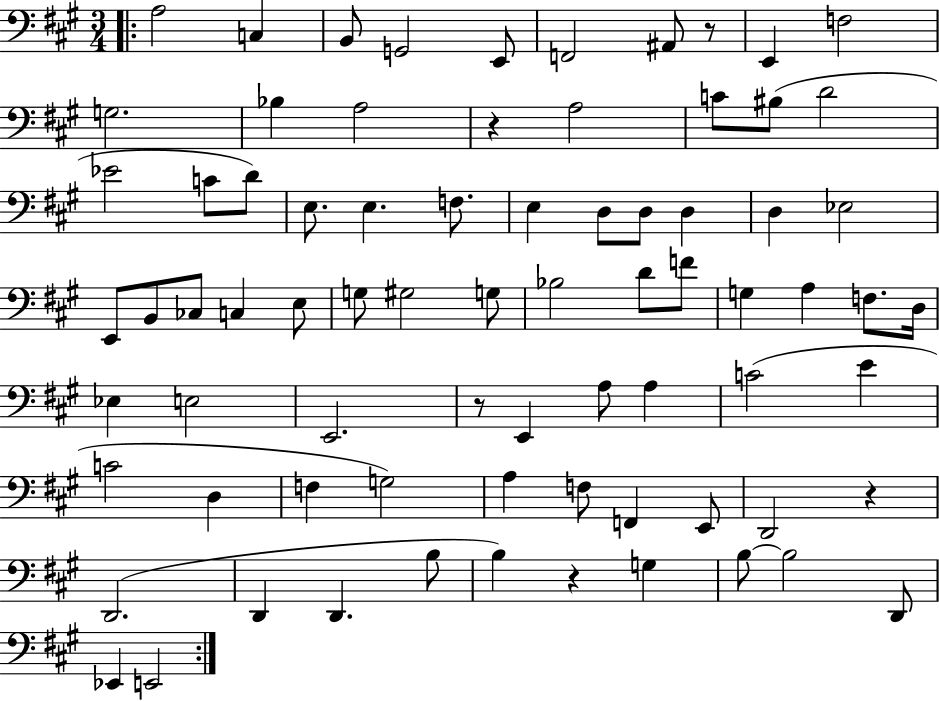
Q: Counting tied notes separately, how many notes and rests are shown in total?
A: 76